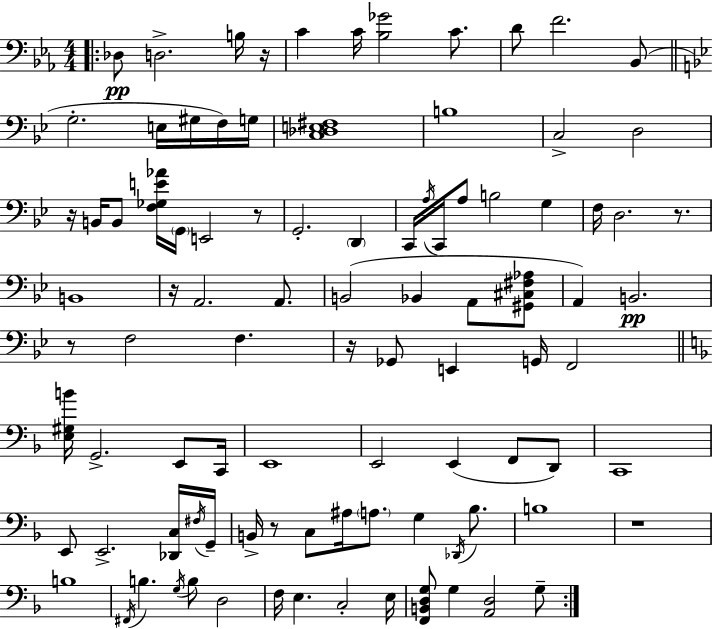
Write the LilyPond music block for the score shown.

{
  \clef bass
  \numericTimeSignature
  \time 4/4
  \key c \minor
  \repeat volta 2 { \bar ".|:" des8\pp d2.-> b16 r16 | c'4 c'16 <bes ges'>2 c'8. | d'8 f'2. bes,8( | \bar "||" \break \key g \minor g2.-. e16 gis16 f16) g16 | <c des e fis>1 | b1 | c2-> d2 | \break r16 b,16 b,8 <f ges e' aes'>16 \parenthesize g,16 e,2 r8 | g,2.-. \parenthesize d,4 | c,16 \acciaccatura { a16 } c,16 a8 b2 g4 | f16 d2. r8. | \break b,1 | r16 a,2. a,8. | b,2( bes,4 a,8 <gis, cis fis aes>8 | a,4) b,2.\pp | \break r8 f2 f4. | r16 ges,8 e,4 g,16 f,2 | \bar "||" \break \key f \major <e gis b'>16 g,2.-> e,8 c,16 | e,1 | e,2 e,4( f,8 d,8) | c,1 | \break e,8 e,2.-> <des, c>16 \acciaccatura { fis16 } g,16-- | b,16-> r8 c8 ais16 \parenthesize a8. g4 \acciaccatura { des,16 } bes8. | b1 | r1 | \break b1 | \acciaccatura { fis,16 } b4. \acciaccatura { g16 } b8 d2 | f16 e4. c2-. e16 | <f, b, d g>8 g4 <a, d>2 g8-- | \break }
}